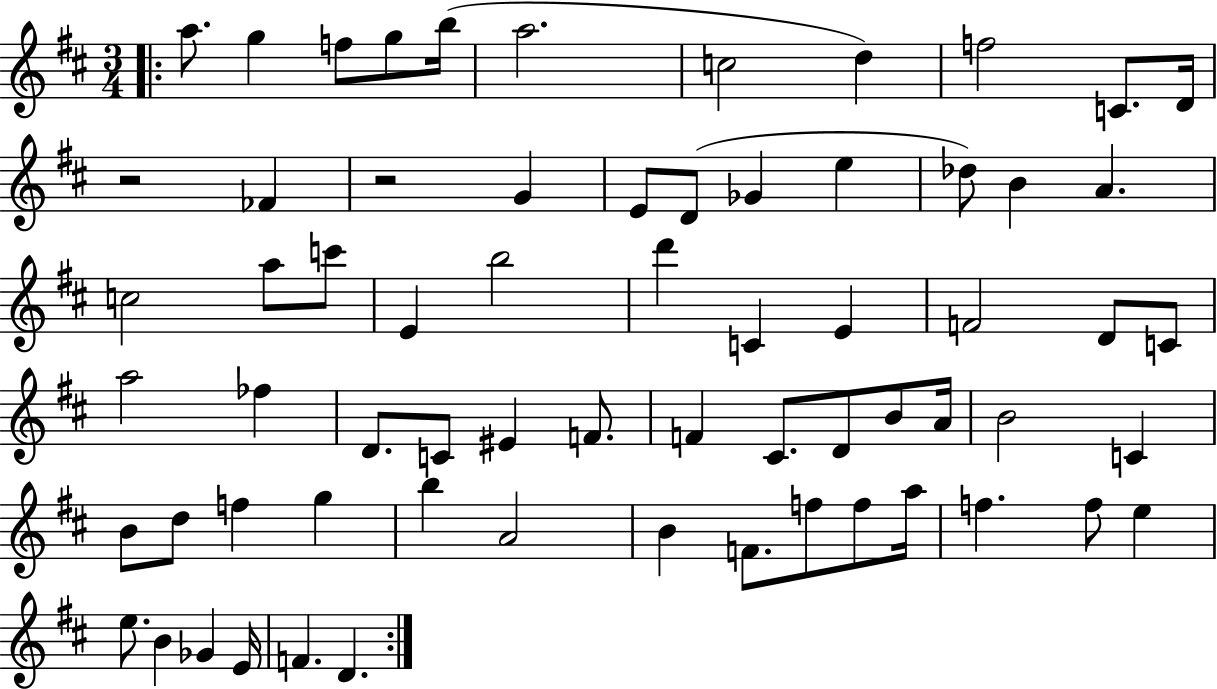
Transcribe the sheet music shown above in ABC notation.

X:1
T:
M:3/4
L:1/8
K:D
|: a3/2 g2 =f g (b/2 | a6 | =c4 d2) | =f4 =C3/2 D/2 |
z4 _F2 | z4 G2 | E (D _G2 e2 | _d) B2 A3 |
=c4 a =c' | E2 b4 | d'2 =C2 E2 | =F4 D =C |
a4 _f2 | D3/2 =C ^E2 =F3/2 | =F2 C3/2 D B A/2 | B4 =C2 |
B d =f2 g2 | b2 A4 | B2 =F3/2 =f =f a/2 | =f3 =f e2 |
e3/2 B2 _G2 E/2 | =F3 D3 :|